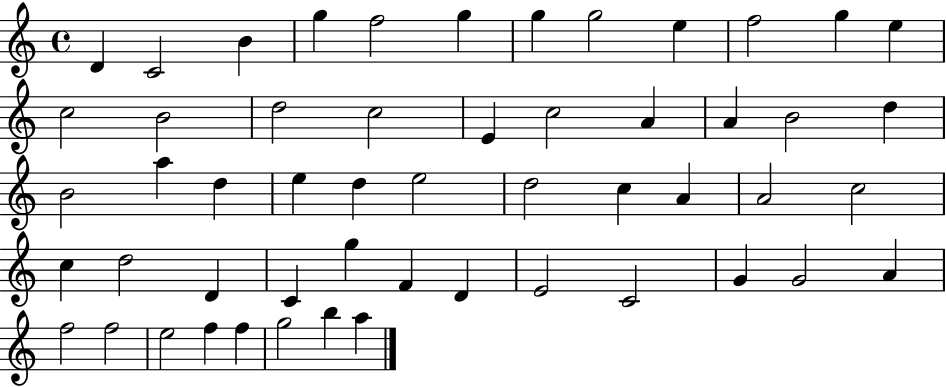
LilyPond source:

{
  \clef treble
  \time 4/4
  \defaultTimeSignature
  \key c \major
  d'4 c'2 b'4 | g''4 f''2 g''4 | g''4 g''2 e''4 | f''2 g''4 e''4 | \break c''2 b'2 | d''2 c''2 | e'4 c''2 a'4 | a'4 b'2 d''4 | \break b'2 a''4 d''4 | e''4 d''4 e''2 | d''2 c''4 a'4 | a'2 c''2 | \break c''4 d''2 d'4 | c'4 g''4 f'4 d'4 | e'2 c'2 | g'4 g'2 a'4 | \break f''2 f''2 | e''2 f''4 f''4 | g''2 b''4 a''4 | \bar "|."
}